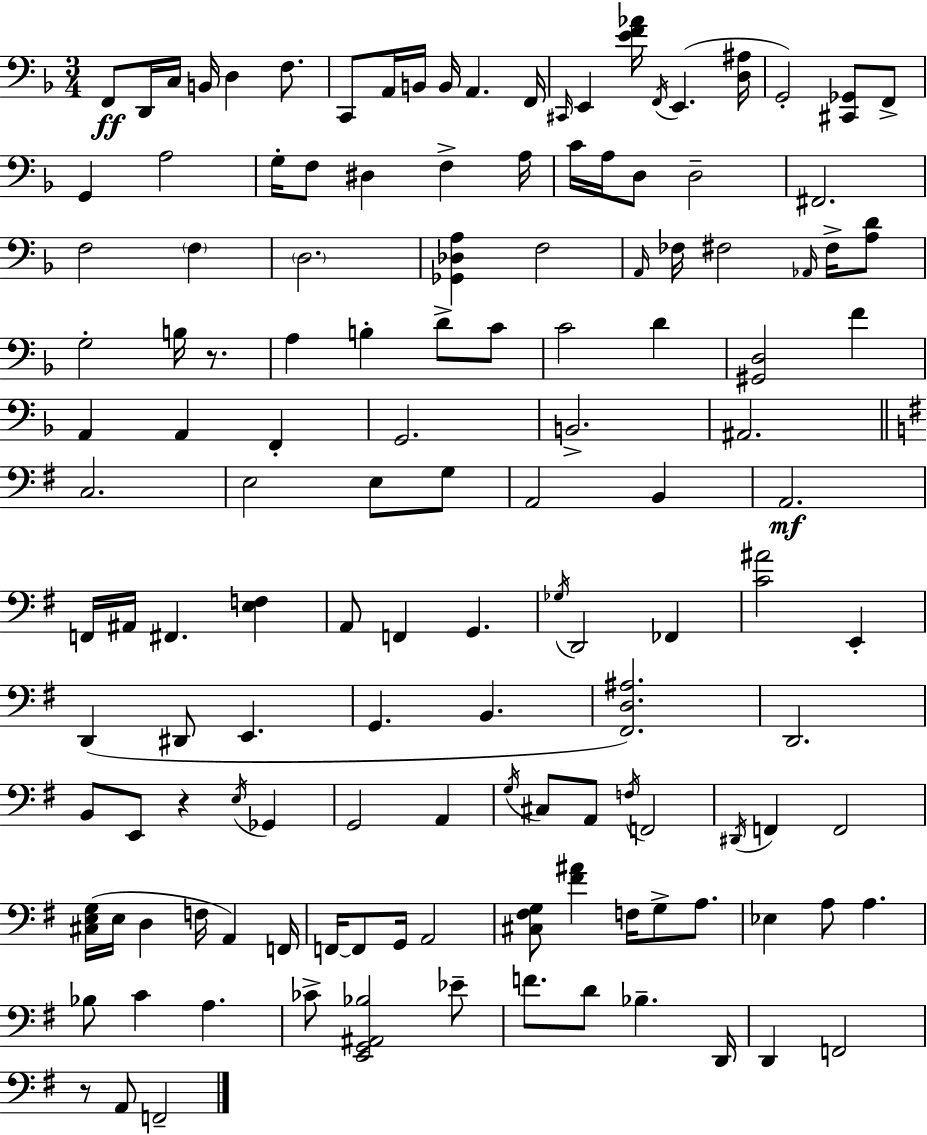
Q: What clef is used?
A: bass